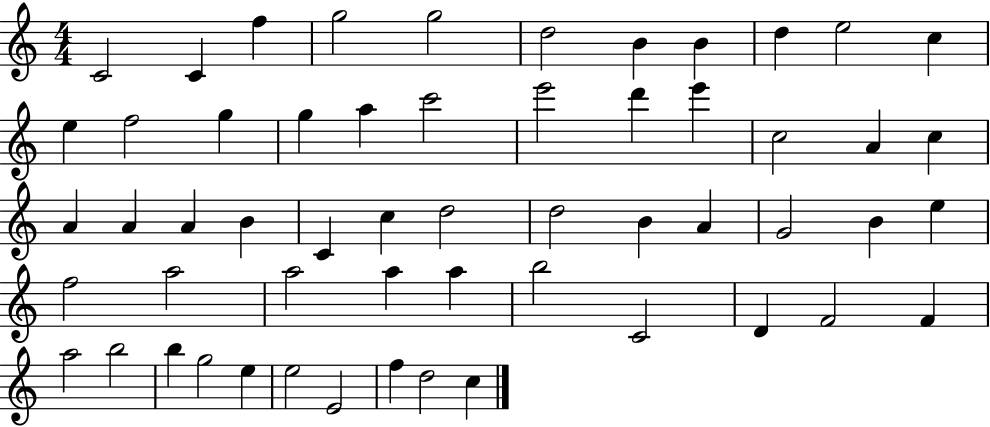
{
  \clef treble
  \numericTimeSignature
  \time 4/4
  \key c \major
  c'2 c'4 f''4 | g''2 g''2 | d''2 b'4 b'4 | d''4 e''2 c''4 | \break e''4 f''2 g''4 | g''4 a''4 c'''2 | e'''2 d'''4 e'''4 | c''2 a'4 c''4 | \break a'4 a'4 a'4 b'4 | c'4 c''4 d''2 | d''2 b'4 a'4 | g'2 b'4 e''4 | \break f''2 a''2 | a''2 a''4 a''4 | b''2 c'2 | d'4 f'2 f'4 | \break a''2 b''2 | b''4 g''2 e''4 | e''2 e'2 | f''4 d''2 c''4 | \break \bar "|."
}